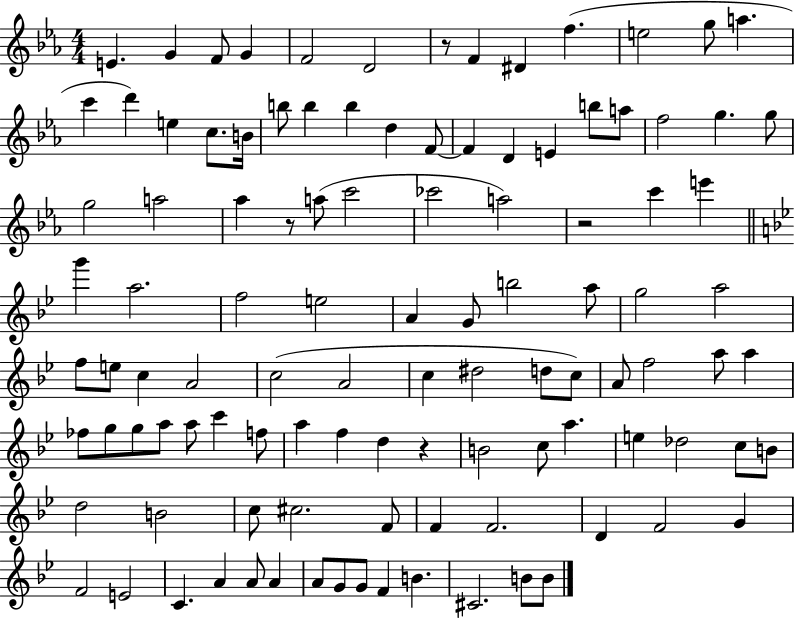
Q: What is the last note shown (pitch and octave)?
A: B4